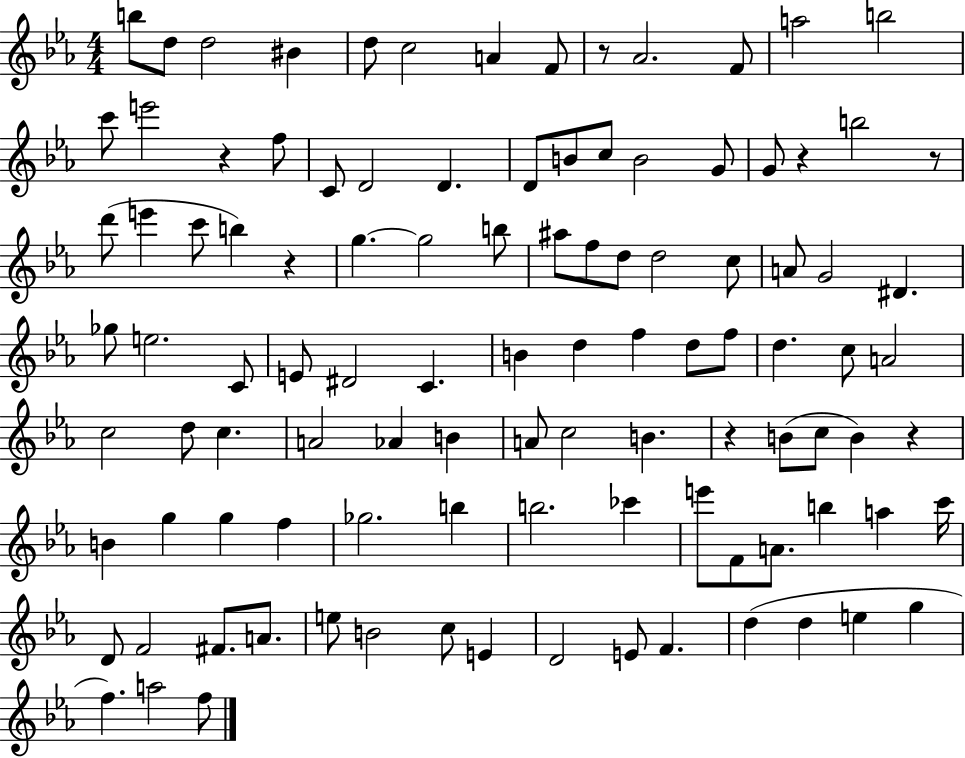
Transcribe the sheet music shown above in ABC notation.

X:1
T:
M:4/4
L:1/8
K:Eb
=b d d4 ^B2 | d c4 =A2 F | z A6 F | =a4 =b4 |
c' =e'4 z2 f | C D4 D3 | D =B c =B4 G | G z2 =b4 z |
(d' =e'2 c' =b2) z2 | g3- g4 =b | ^a f d d4 c | =A G4 ^D3 |
_g =e6 C | =E ^D4 C3 | =B2 d2 f2 d f | d3 c =A4 |
c4 d c3 | =A4 _A2 =B2 | =A c4 =B3 | z2 (=B c =B2) z2 |
=B2 g2 g2 f2 | _g6 =b2 | =b6 _c'2 | =e' F =A3/2 =b2 =a2 c'/2 |
D F4 ^F3/2 =A3/2 | =e =B4 c =E2 | D4 =E F3 | (d2 d2 =e2 g2 |
f3) =a4 f |]